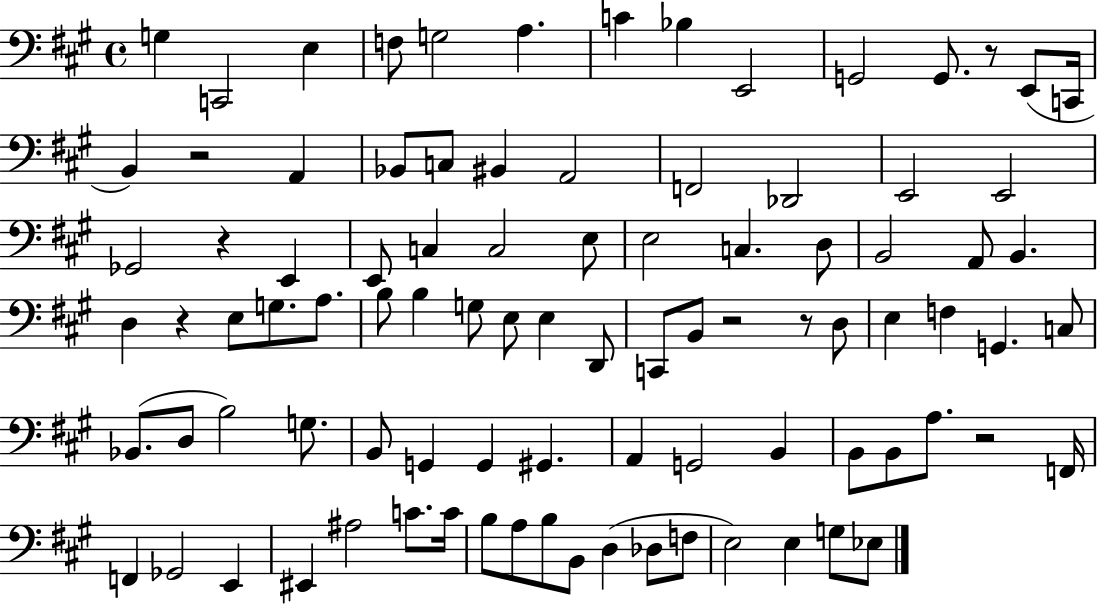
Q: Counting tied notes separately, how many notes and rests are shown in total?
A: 92